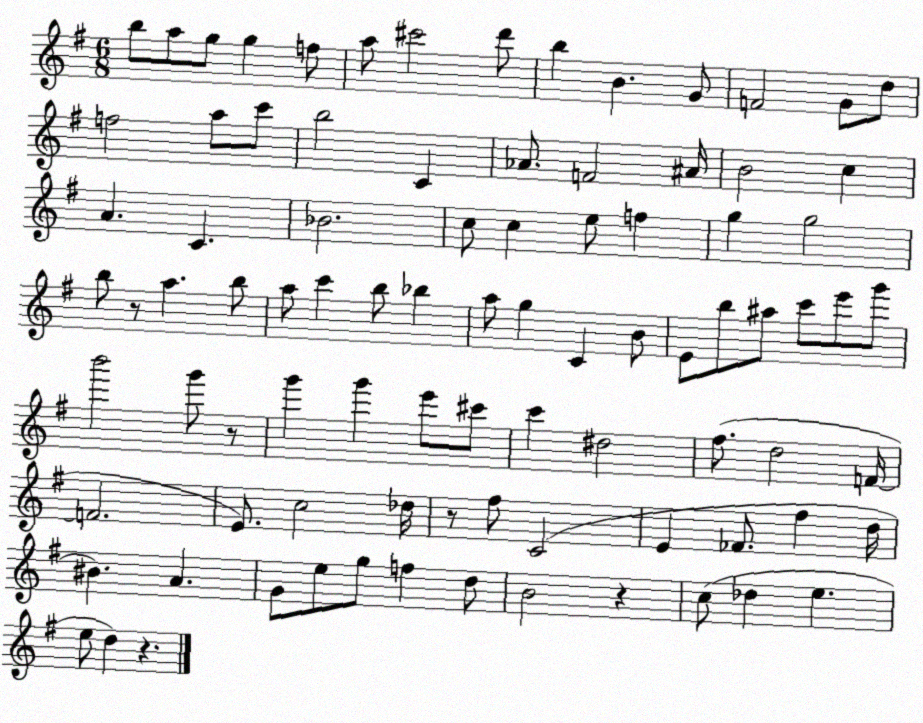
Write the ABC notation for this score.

X:1
T:
M:6/8
L:1/8
K:G
b a g g2 =f | a ^c'4 d' | b2 B3 G | =F4 G d |
=f4 a c' | b4 C2 | _A3/2 =F4 ^A/2 | B4 c2 |
A3 C3 | _B6 | c c2 e =f2 | g2 g4 |
b z a3 b | a c'2 b _b2 | a g2 C2 B | E b ^a c' e' g' |
b'4 g' z | g'2 g'2 e' ^c' | c'2 ^d4 | (f3/2 d4 =F/2- |
=F6 | E3/2) c4 _d/2 | z f (C4 | E2 _F3/2 ^f2 d/2 |
^B3) A3 | G e g =f2 d | B4 z2 | (c _d2 e3 |
e d2) z3 |]